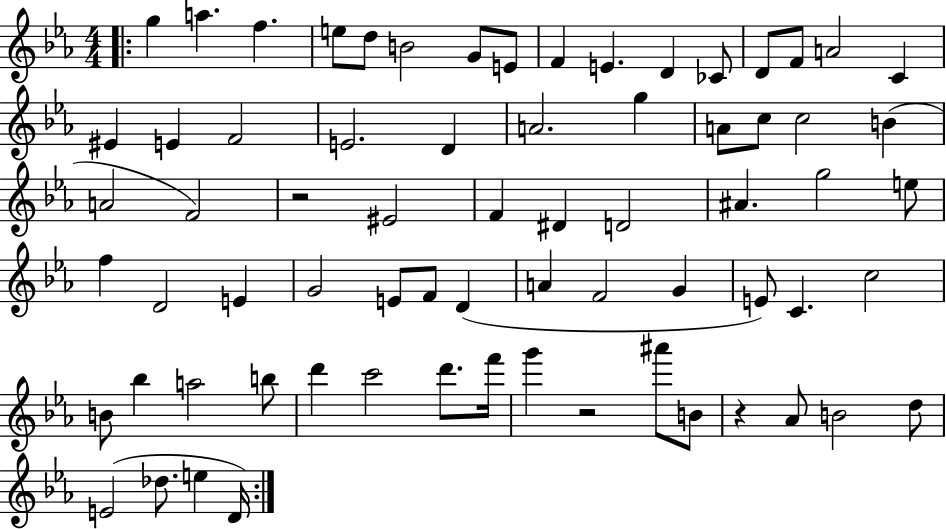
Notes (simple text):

G5/q A5/q. F5/q. E5/e D5/e B4/h G4/e E4/e F4/q E4/q. D4/q Cb4/e D4/e F4/e A4/h C4/q E#4/q E4/q F4/h E4/h. D4/q A4/h. G5/q A4/e C5/e C5/h B4/q A4/h F4/h R/h E#4/h F4/q D#4/q D4/h A#4/q. G5/h E5/e F5/q D4/h E4/q G4/h E4/e F4/e D4/q A4/q F4/h G4/q E4/e C4/q. C5/h B4/e Bb5/q A5/h B5/e D6/q C6/h D6/e. F6/s G6/q R/h A#6/e B4/e R/q Ab4/e B4/h D5/e E4/h Db5/e. E5/q D4/s